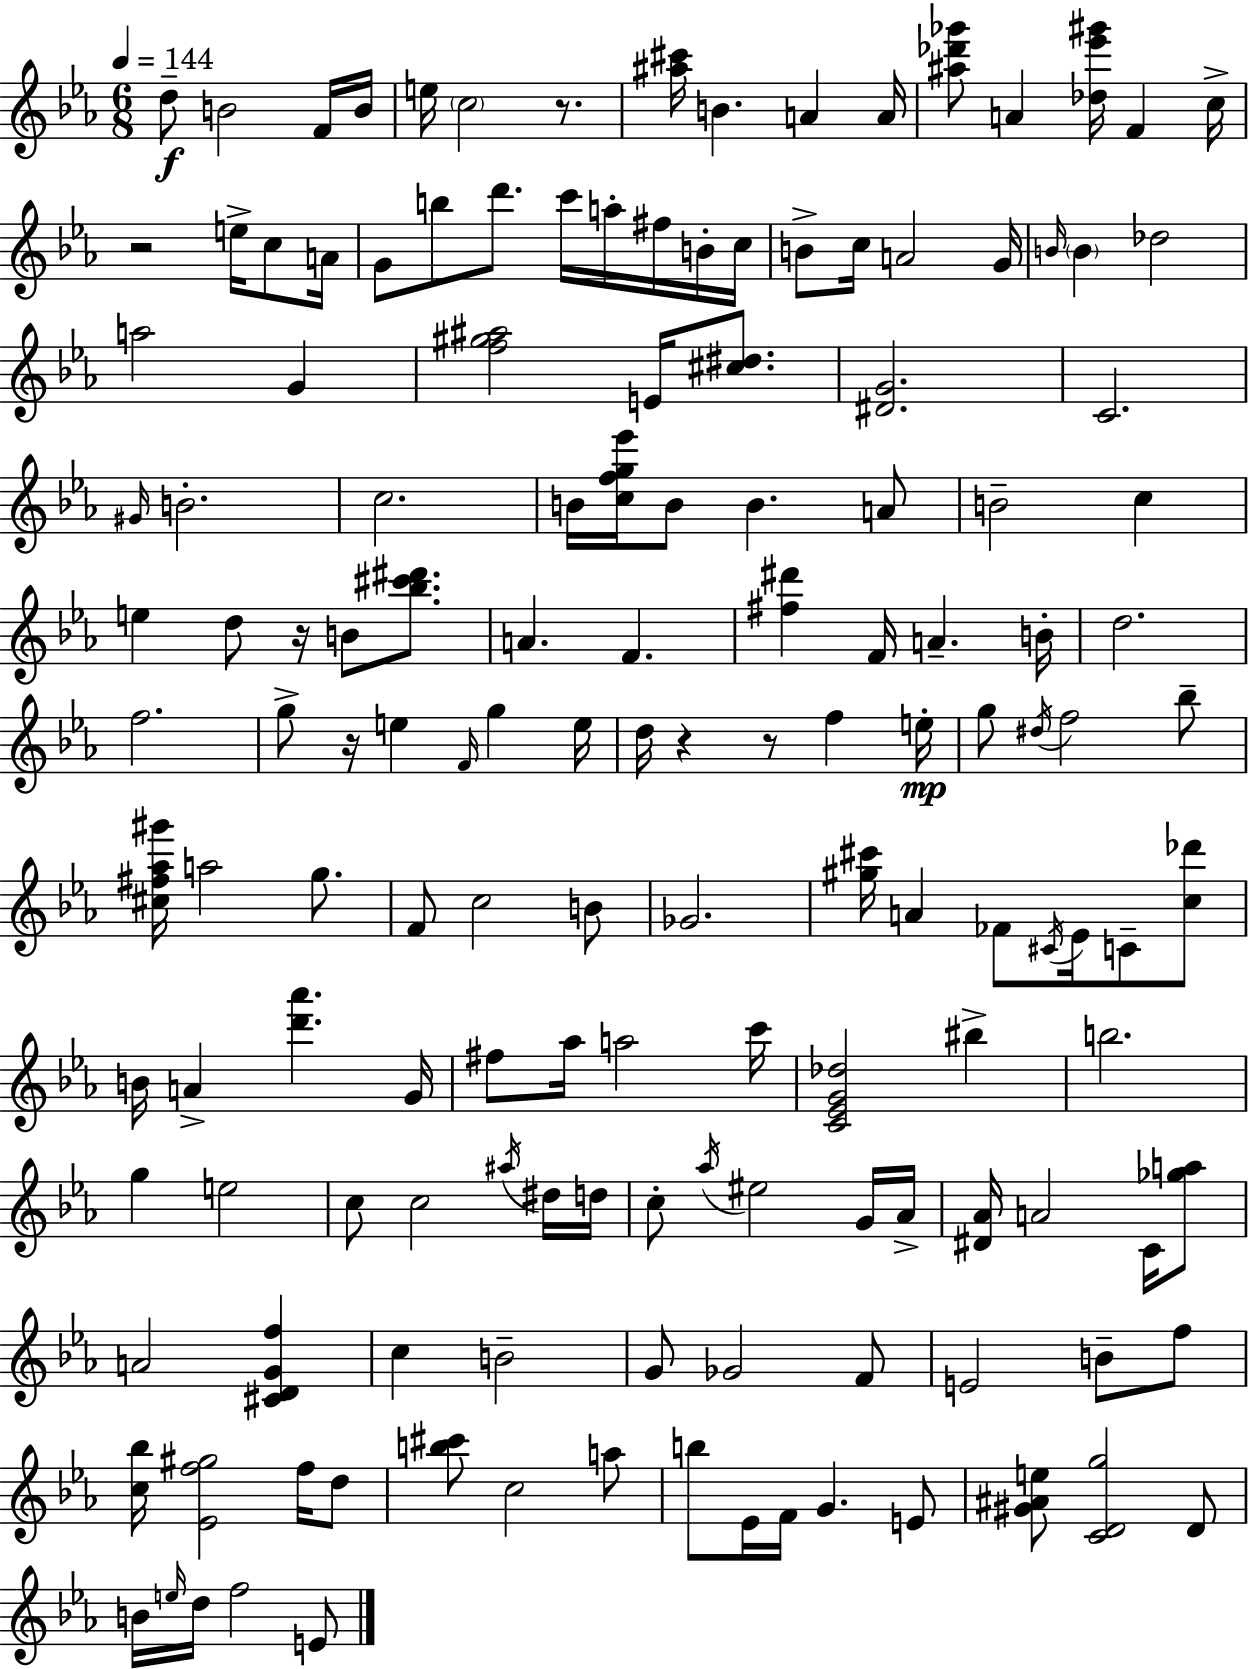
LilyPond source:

{
  \clef treble
  \numericTimeSignature
  \time 6/8
  \key c \minor
  \tempo 4 = 144
  d''8--\f b'2 f'16 b'16 | e''16 \parenthesize c''2 r8. | <ais'' cis'''>16 b'4. a'4 a'16 | <ais'' des''' ges'''>8 a'4 <des'' ees''' gis'''>16 f'4 c''16-> | \break r2 e''16-> c''8 a'16 | g'8 b''8 d'''8. c'''16 a''16-. fis''16 b'16-. c''16 | b'8-> c''16 a'2 g'16 | \grace { b'16 } \parenthesize b'4 des''2 | \break a''2 g'4 | <f'' gis'' ais''>2 e'16 <cis'' dis''>8. | <dis' g'>2. | c'2. | \break \grace { gis'16 } b'2.-. | c''2. | b'16 <c'' f'' g'' ees'''>16 b'8 b'4. a'8 | b'2-- c''4 | \break e''4 d''8 r16 b'8 <bes'' cis''' dis'''>8. | a'4. f'4. | <fis'' dis'''>4 f'16 a'4.-- b'16-. | d''2. | \break f''2. | g''8-> r16 e''4 \grace { f'16 } g''4 e''16 | d''16 r4 r8 f''4 e''16-.\mp | g''8 \acciaccatura { dis''16 } f''2 bes''8-- | \break <cis'' fis'' aes'' gis'''>16 a''2 g''8. | f'8 c''2 b'8 | ges'2. | <gis'' cis'''>16 a'4 fes'8 \acciaccatura { cis'16 } ees'16 c'8-- <c'' des'''>8 | \break b'16 a'4-> <d''' aes'''>4. g'16 | fis''8 aes''16 a''2 c'''16 | <c' ees' g' des''>2 bis''4-> | b''2. | \break g''4 e''2 | c''8 c''2 \acciaccatura { ais''16 } dis''16 d''16 | c''8-. \acciaccatura { aes''16 } eis''2 g'16 aes'16-> | <dis' aes'>16 a'2 c'16 <ges'' a''>8 | \break a'2 <cis' d' g' f''>4 | c''4 b'2-- | g'8 ges'2 f'8 | e'2 b'8-- f''8 | \break <c'' bes''>16 <ees' f'' gis''>2 f''16 d''8 | <b'' cis'''>8 c''2 a''8 | b''8 ees'16 f'16 g'4. e'8 | <gis' ais' e''>8 <c' d' g''>2 d'8 | \break b'16 \grace { e''16 } d''16 f''2 e'8 | \bar "|."
}